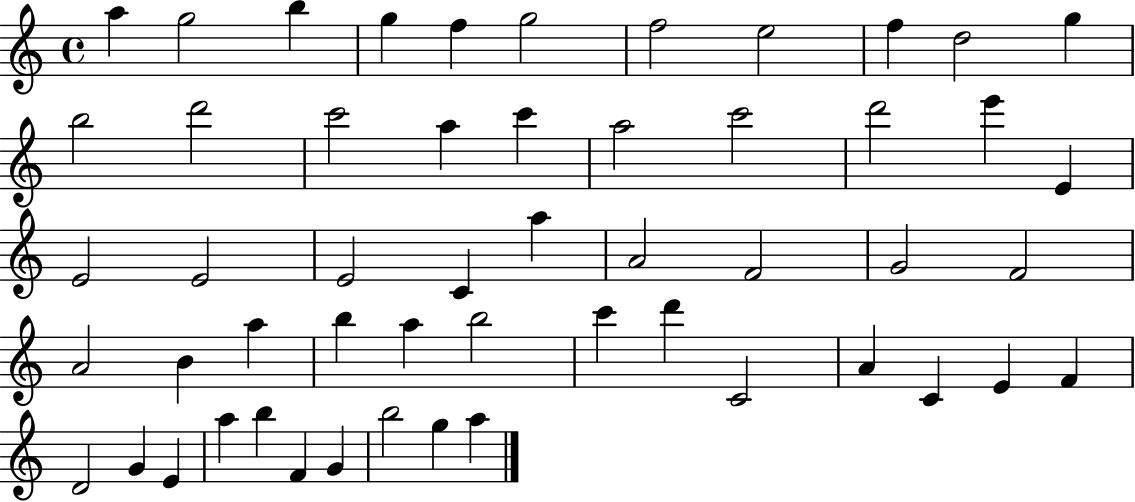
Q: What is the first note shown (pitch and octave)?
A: A5